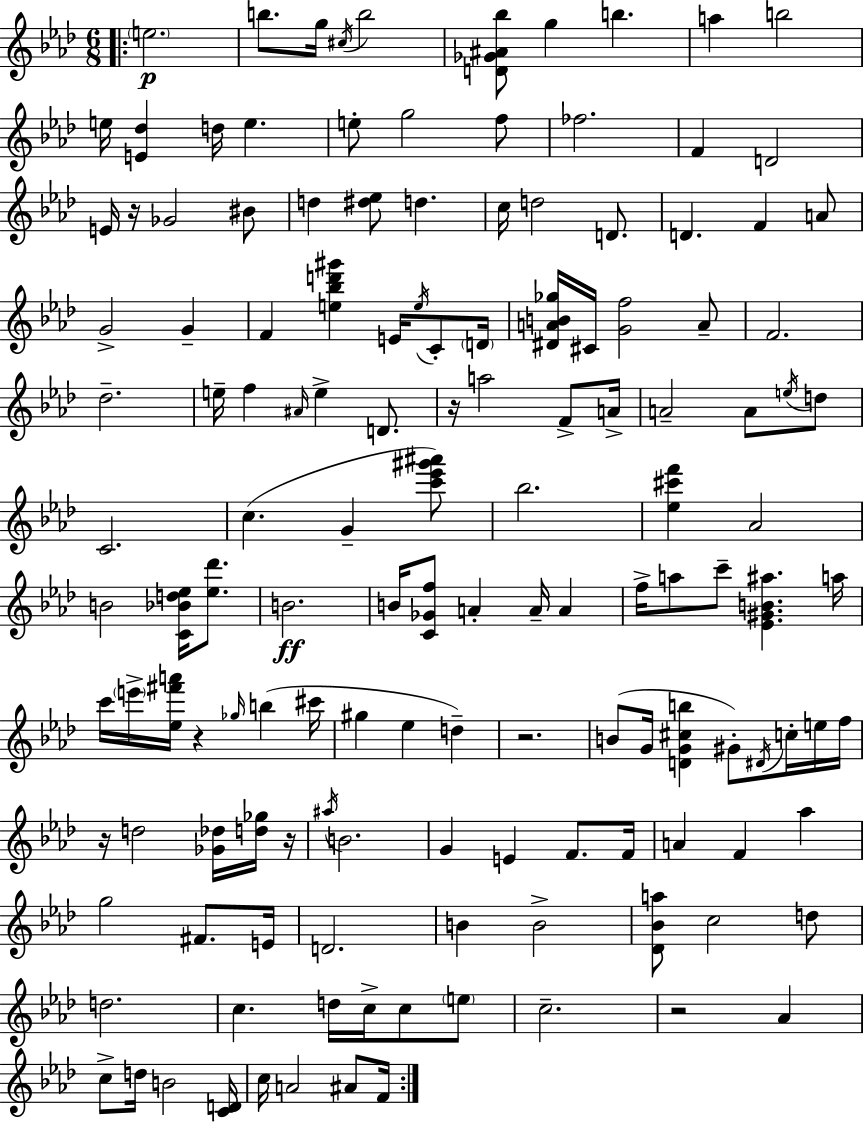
X:1
T:
M:6/8
L:1/8
K:Fm
|: !p!=e6 | =b3/2 g/2 {/^c/2} =b4 | [=D_G^Ab] =g2 =b3 | =a2 =b4 |
=e/2 [=Ed]2 =d/2 =e3 | .=e g4 f | _f6 | F2 =D4 |
=E/2 z/2 _G4 ^B | =d2 [^de] =d3 | c/2 =d4 =D3/2 | =D3 F2 =A |
!accent!G4 !tenuto!G2 | F2 [=eb=d'^g']2 =E/2 {/=e/2} .C =D/2 | [^D=A=B_g]/2 ^C/2 [=Gf]4 !tenuto!=A | F6 |
!tenuto!d6 | !tenuto!=e/2 f2 {^A/2} !accent!=e2 =D3/2 | z/2 =a4 !accent!F !accent!=A/2 | !tenuto!=A4 =A {/=e/2} =d |
C6 | (c3 !tenuto!G2 [c'e'^g'^a']) | b6 | [e^c'f']2 A4 |
=B4 [C_B=de]/2 [e_d']3/2 | !ff!=B6 | =B/2 [C_Gf] .=A2 !tenuto!=A/2 =A2 | !accent!f/2 =a !tenuto!c' [E^G=B^a]3 =a/2 |
c'/2 !accent!=e'/2 [_e^f'=a']/2 z2 {_g/2} (=b2 ^c'/2 | ^g2 e2 !tenuto!=d2) | z6 | (=B G/2 [=DG^c=b]2 .^G) {/^D/2} .=c/2 =e/2 f/2 |
z/2 =d4 [_G_d]/2 [=d_g]/2 z/2 | {/^a/2} =B6 | G2 =E2 F3/2 F/2 | =A2 F2 _a2 |
g4 ^F3/2 =E/2 | =D6 | =B2 !accent!=B4 | [DB=a] c4 =d |
=d6 | c3 =d/2 !accent!c/2 c =e | !tenuto!c6 | z4 A2 |
!accent!c =d/2 =B4 [C=D]/2 | c/2 =A4 ^A F/2 :|